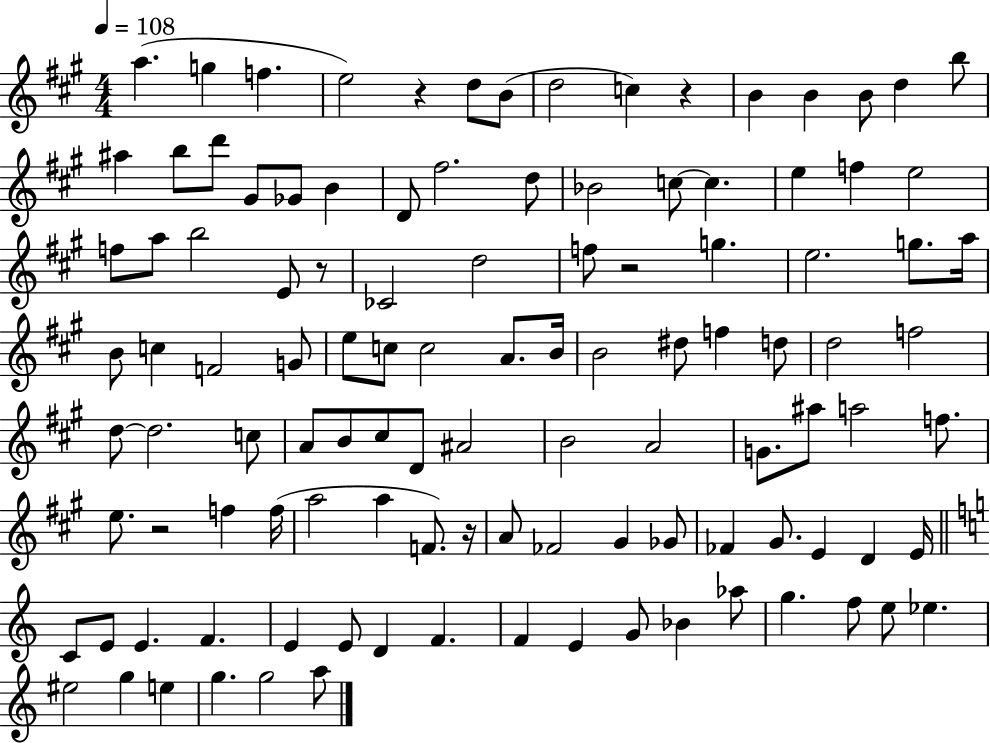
{
  \clef treble
  \numericTimeSignature
  \time 4/4
  \key a \major
  \tempo 4 = 108
  a''4.( g''4 f''4. | e''2) r4 d''8 b'8( | d''2 c''4) r4 | b'4 b'4 b'8 d''4 b''8 | \break ais''4 b''8 d'''8 gis'8 ges'8 b'4 | d'8 fis''2. d''8 | bes'2 c''8~ c''4. | e''4 f''4 e''2 | \break f''8 a''8 b''2 e'8 r8 | ces'2 d''2 | f''8 r2 g''4. | e''2. g''8. a''16 | \break b'8 c''4 f'2 g'8 | e''8 c''8 c''2 a'8. b'16 | b'2 dis''8 f''4 d''8 | d''2 f''2 | \break d''8~ d''2. c''8 | a'8 b'8 cis''8 d'8 ais'2 | b'2 a'2 | g'8. ais''8 a''2 f''8. | \break e''8. r2 f''4 f''16( | a''2 a''4 f'8.) r16 | a'8 fes'2 gis'4 ges'8 | fes'4 gis'8. e'4 d'4 e'16 | \break \bar "||" \break \key c \major c'8 e'8 e'4. f'4. | e'4 e'8 d'4 f'4. | f'4 e'4 g'8 bes'4 aes''8 | g''4. f''8 e''8 ees''4. | \break eis''2 g''4 e''4 | g''4. g''2 a''8 | \bar "|."
}